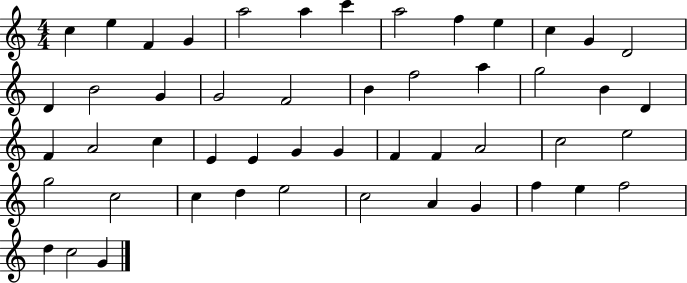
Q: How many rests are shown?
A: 0